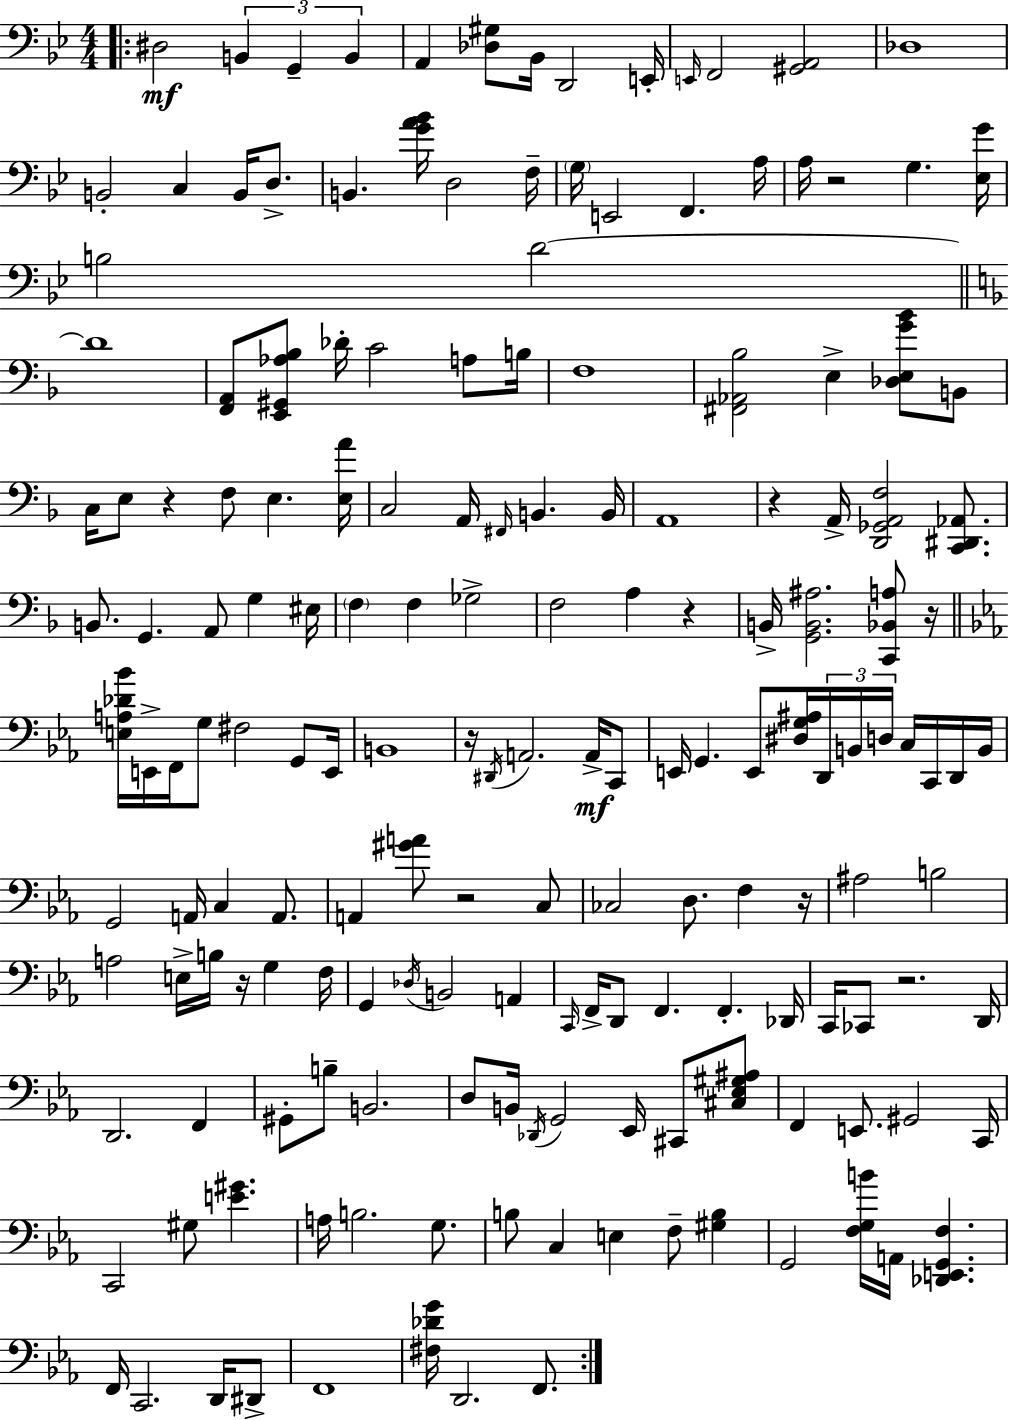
X:1
T:
M:4/4
L:1/8
K:Gm clef=bass
|: !mf!^D,4 (3=B,,2 !tenuto!G,,2 =B,,2 | A,,2 [_D,^G,] B,,/2 =D,,4 .=E,,/2 | {=E,,/2} F,,4 [^G,,A,,]4 | _D,8 |
.=B,,4 C,2 =B,,/2 !accent!D,3/2 | =B,,3 [GA_B]/2 D,4 !tenuto!F,/2 | G,/2 =E,,4 F,,3 A,/2 | A,/2 z4 G,3 [E,G]/2 |
=B,4 D4- ||
K:Dm clef=bass
D8 | [F,,A,,] [E,,^G,,_A,B,] ._D/2 C4 =A, =B,/2 | F,8 | [^F,,_A,,B,]4 !accent!E,2 [_D,E,GB] =B,, |
C,/2 E, z2 F, E,3 [E,A]/2 | C,4 A,,/2 {^F,,/2} =B,,3 =B,,/2 | A,,8 | z2 !accent!A,,/2 [D,,_G,,A,,F,]4 [C,,^D,,_A,,]3/2 |
=B,,3/2 G,,3 A,, G,2 ^E,/2 | F,2 F,2 !accent!_G,4 | F,4 A,2 z2 | !accent!=B,,/2 [G,,=B,,^A,]6 [C,,_B,,=A,] z/2 ||
K:Eb clef=bass
[=E,=A,_DB]/2 !accent!=E,,/2 F,,/2 G, ^F,4 G,, =E,,/2 | =B,,8 | z/2 {/^D,,/2} =A,,6 !mf!!accent!=A,,/2 C,, | =E,,/2 G,,3 =E,, [^D,G,^A,]/2 (3=D,,/2 =B,,/2 =D,/2 C,/2 C,,/2 =D,,/2 =B,,/2 |
G,,4 =A,,/2 C,2 =A,,3/2 | =A,,2 [^G=A] z4 C, | _C,4 D,3/2 F,2 z/2 | ^A,4 =B,4 |
=A,4 !accent!=E,/2 =B,/2 z/2 G,2 F,/2 | G,,2 {/_D,/2} =B,,4 =A,,2 | {C,,/2} !accent!F,,/2 D,, F,,3 .F,,3 _D,,/2 | C,,/2 _C,, z6 D,,/2 |
D,,6 F,,2 | .^G,, !tenuto!=B, =B,,6 | D, =B,,/2 {/_D,,/2} G,,4 E,,/2 ^C,, [^C,E,^G,^A,] | F,,2 =E,,3/2 ^G,,4 C,,/2 |
C,,4 ^G, [=E^G]3 | =A,/2 =B,6 G,3/2 | =B, C,2 =E,2 !tenuto!F, [^G,=B,]2 | G,,4 [F,G,=B]/2 =A,,/2 [_D,,=E,,G,,F,]3 |
F,,/2 C,,6 D,,/2 !accent!^D,, | F,,8 | [^F,_DG]/2 =D,,6 =F,,3/2 :|